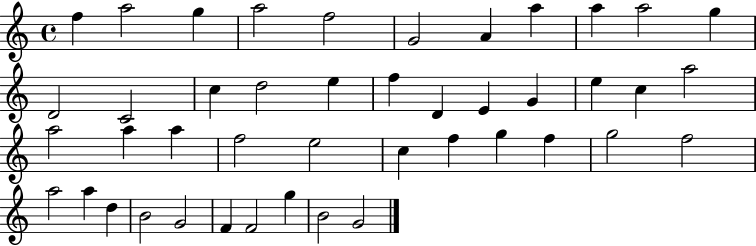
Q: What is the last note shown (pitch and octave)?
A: G4